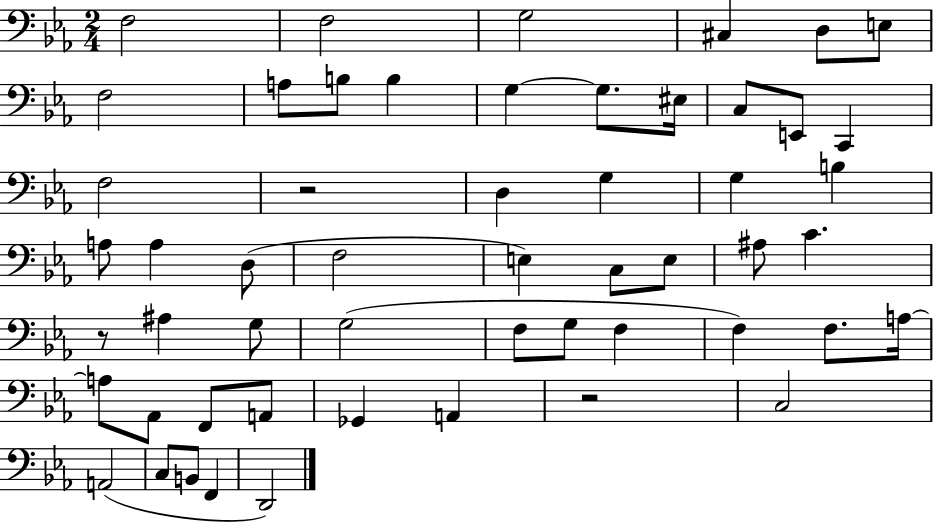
{
  \clef bass
  \numericTimeSignature
  \time 2/4
  \key ees \major
  f2 | f2 | g2 | cis4 d8 e8 | \break f2 | a8 b8 b4 | g4~ g8. eis16 | c8 e,8 c,4 | \break f2 | r2 | d4 g4 | g4 b4 | \break a8 a4 d8( | f2 | e4) c8 e8 | ais8 c'4. | \break r8 ais4 g8 | g2( | f8 g8 f4 | f4) f8. a16~ | \break a8 aes,8 f,8 a,8 | ges,4 a,4 | r2 | c2 | \break a,2( | c8 b,8 f,4 | d,2) | \bar "|."
}